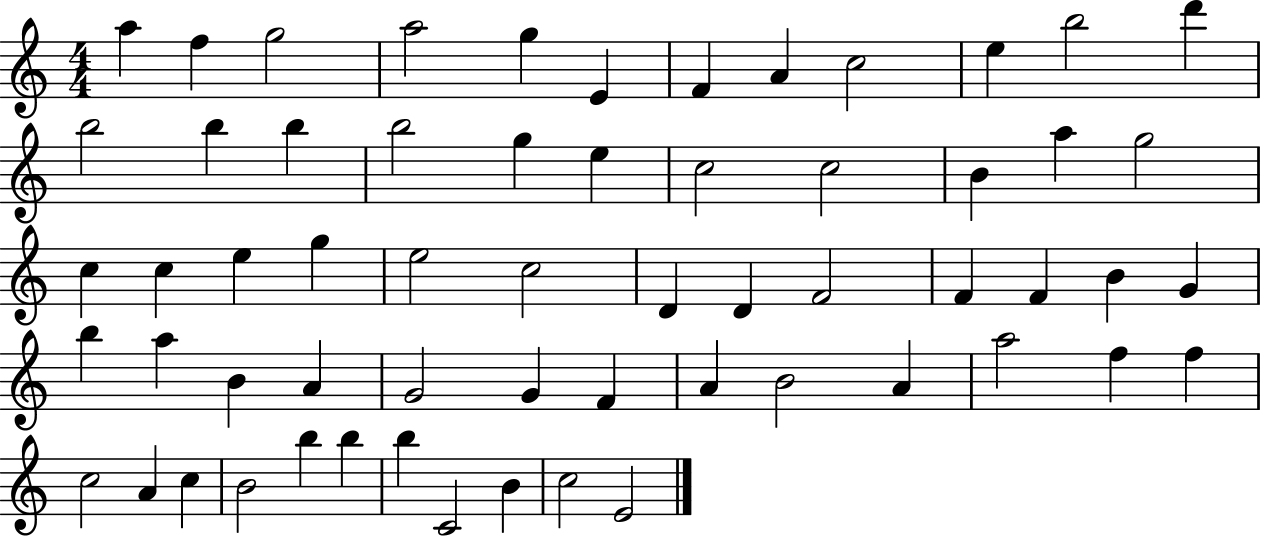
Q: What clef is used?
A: treble